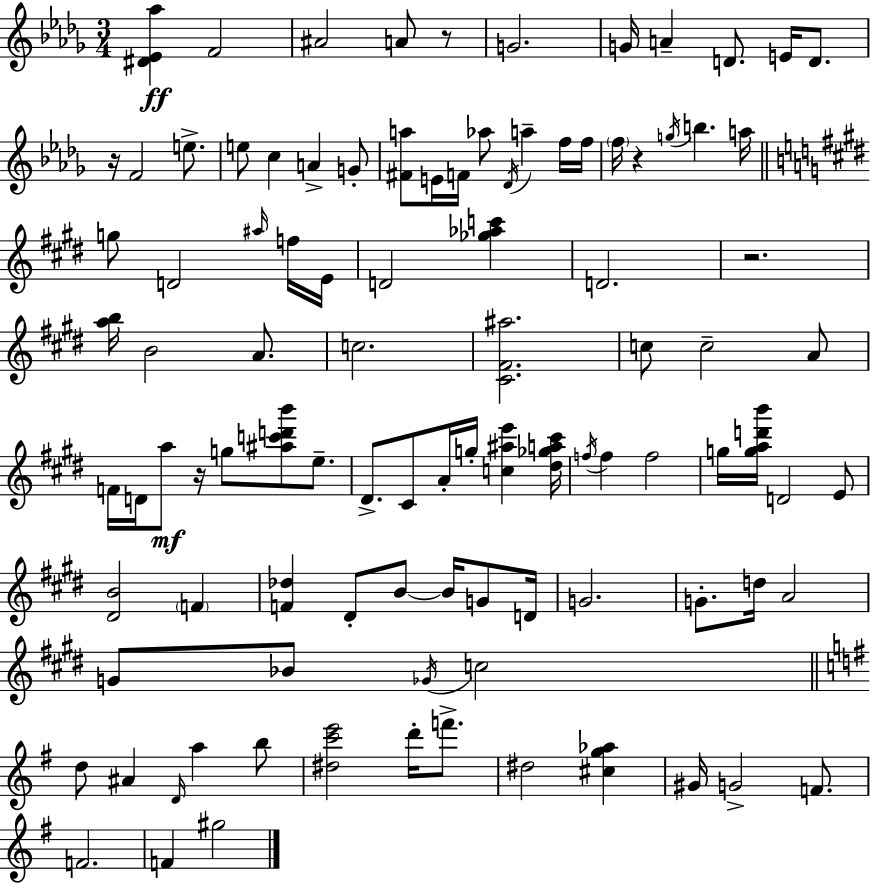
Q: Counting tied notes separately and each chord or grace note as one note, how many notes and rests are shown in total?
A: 100